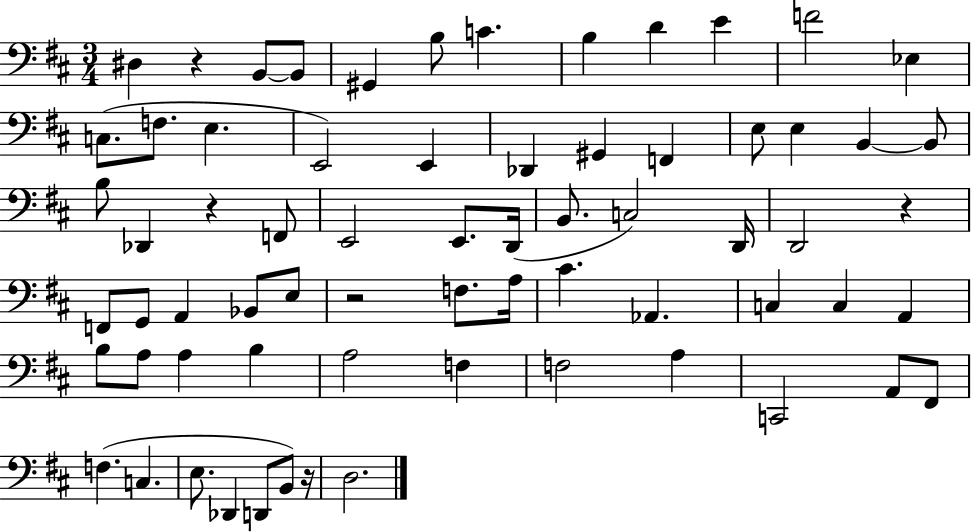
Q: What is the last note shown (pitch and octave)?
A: D3